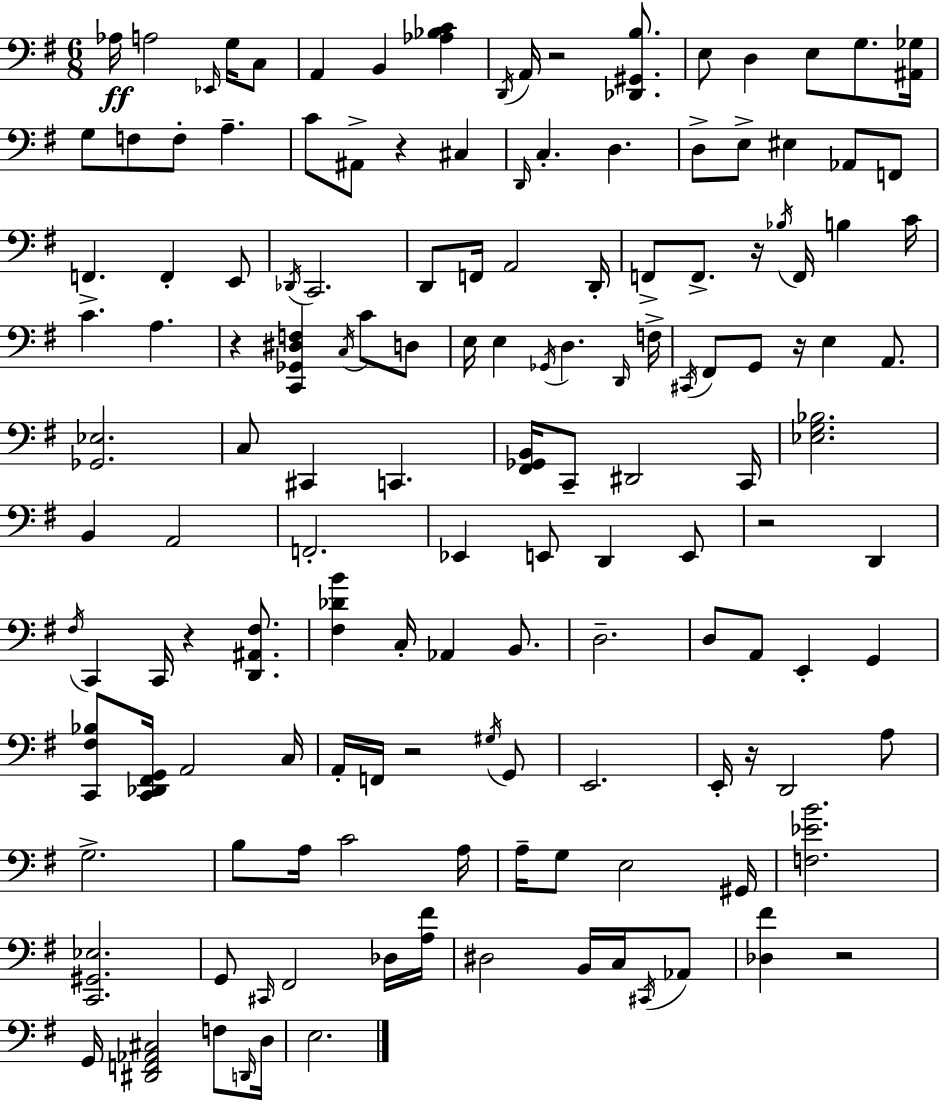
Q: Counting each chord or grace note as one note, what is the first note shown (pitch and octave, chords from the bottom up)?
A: Ab3